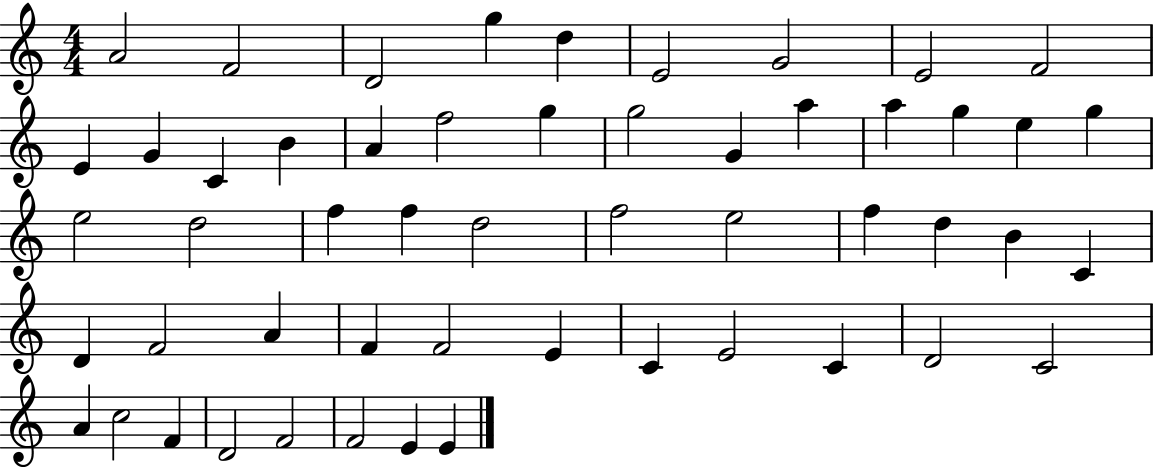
{
  \clef treble
  \numericTimeSignature
  \time 4/4
  \key c \major
  a'2 f'2 | d'2 g''4 d''4 | e'2 g'2 | e'2 f'2 | \break e'4 g'4 c'4 b'4 | a'4 f''2 g''4 | g''2 g'4 a''4 | a''4 g''4 e''4 g''4 | \break e''2 d''2 | f''4 f''4 d''2 | f''2 e''2 | f''4 d''4 b'4 c'4 | \break d'4 f'2 a'4 | f'4 f'2 e'4 | c'4 e'2 c'4 | d'2 c'2 | \break a'4 c''2 f'4 | d'2 f'2 | f'2 e'4 e'4 | \bar "|."
}